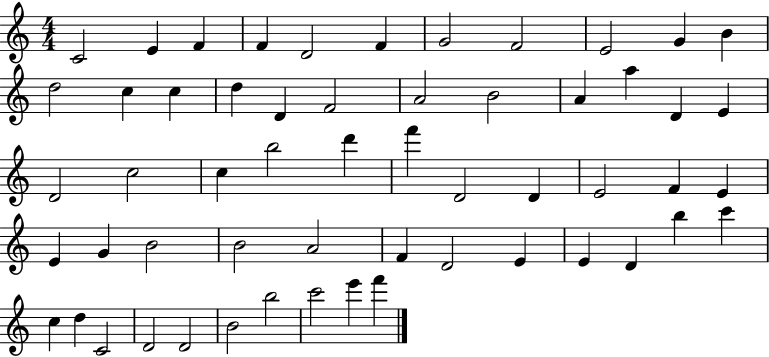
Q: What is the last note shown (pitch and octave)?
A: F6